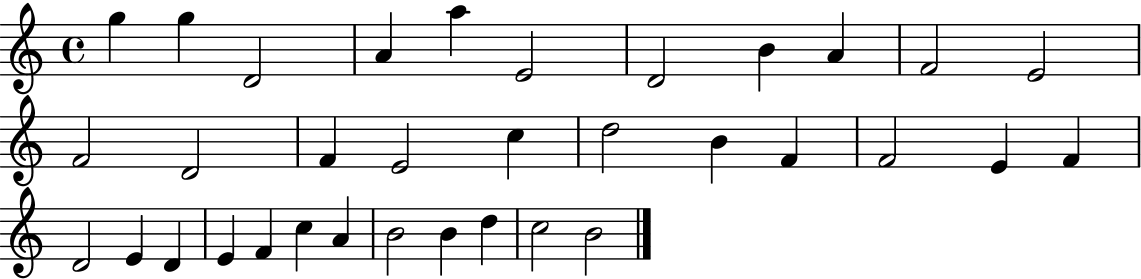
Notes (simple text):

G5/q G5/q D4/h A4/q A5/q E4/h D4/h B4/q A4/q F4/h E4/h F4/h D4/h F4/q E4/h C5/q D5/h B4/q F4/q F4/h E4/q F4/q D4/h E4/q D4/q E4/q F4/q C5/q A4/q B4/h B4/q D5/q C5/h B4/h